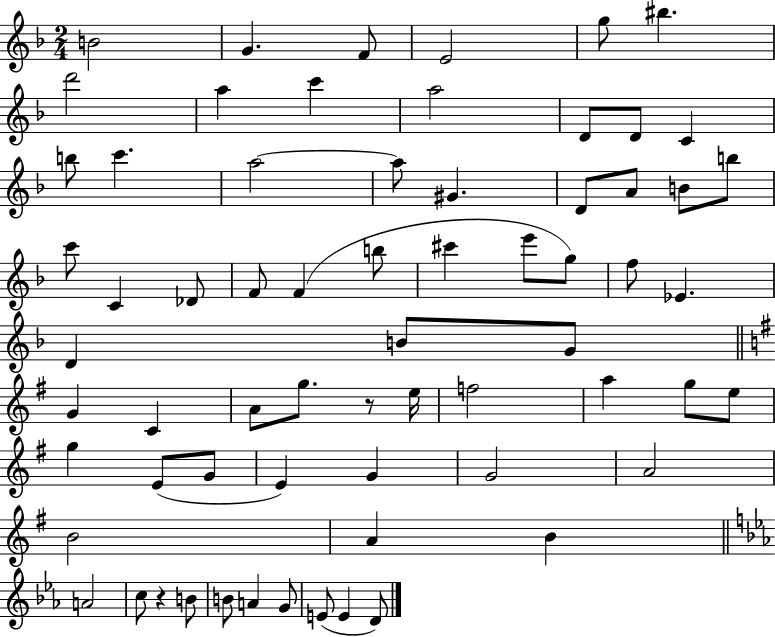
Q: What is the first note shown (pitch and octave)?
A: B4